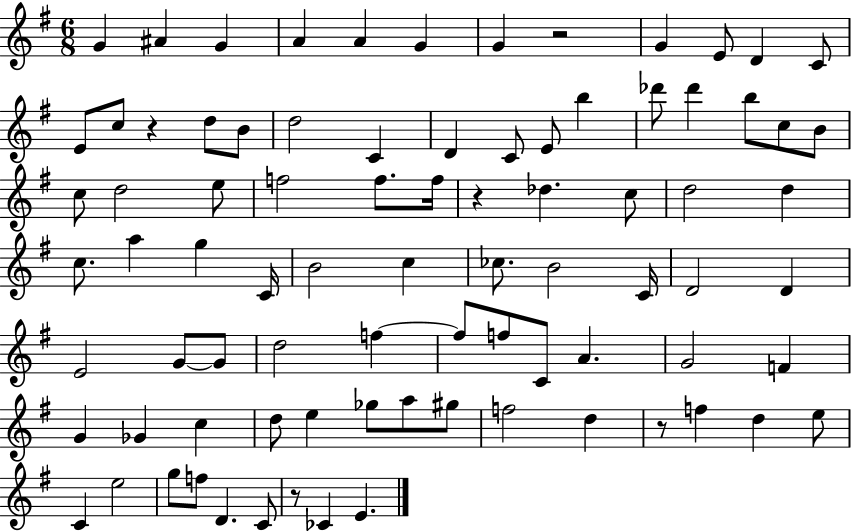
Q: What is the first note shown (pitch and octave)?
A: G4